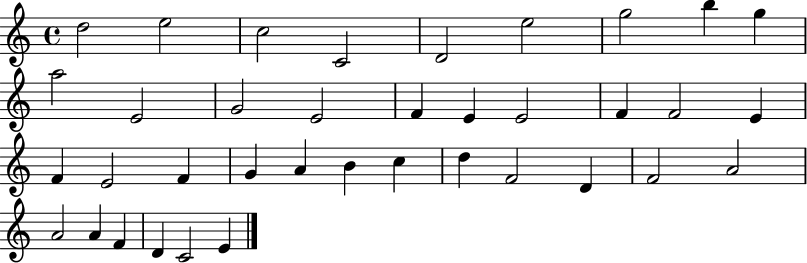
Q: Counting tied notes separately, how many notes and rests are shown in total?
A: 37